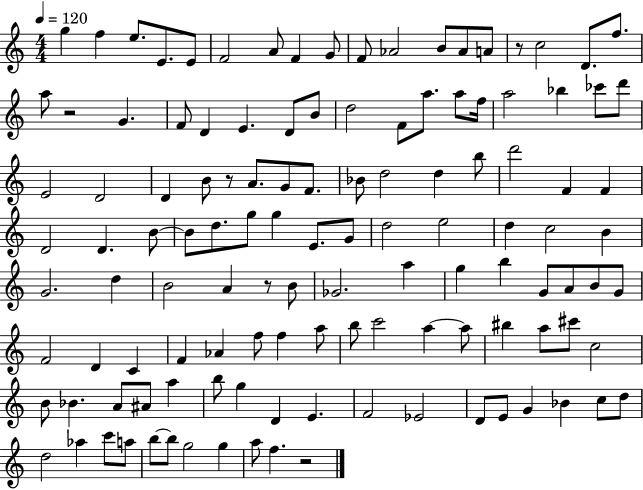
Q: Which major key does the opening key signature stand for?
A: C major